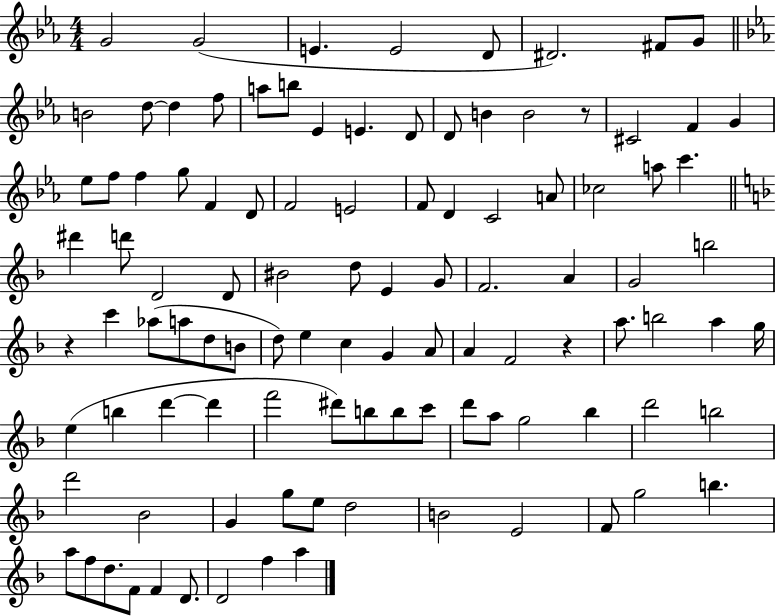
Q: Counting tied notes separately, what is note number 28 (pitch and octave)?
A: F4